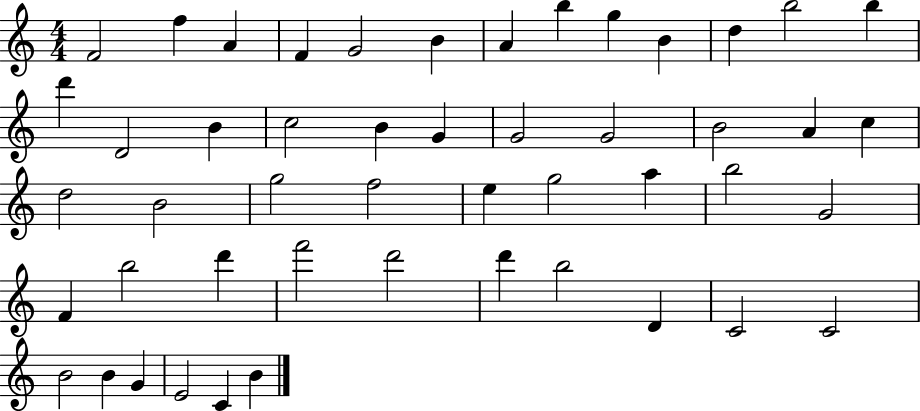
X:1
T:
M:4/4
L:1/8
K:C
F4 f2 A2 | F2 G4 B2 | A2 b2 g2 B2 | d2 b4 b2 |
d'2 D4 B2 | c4 B2 G2 | G4 G4 | B4 A2 c2 |
d4 B4 | g4 f4 | e2 g4 a2 | b4 G4 |
F2 b4 d'2 | f'4 d'4 | d'2 b4 D2 | C4 C4 |
B4 B2 G2 | E4 C2 B2 |]